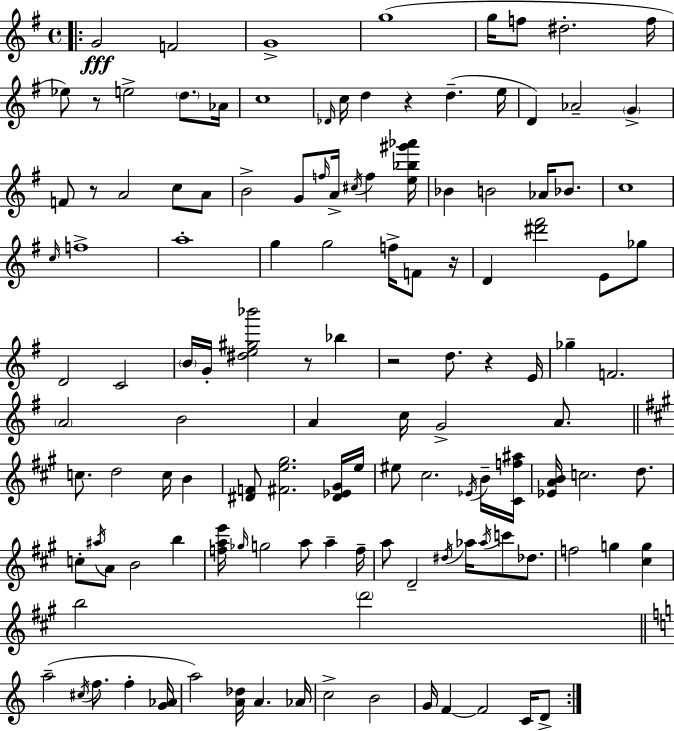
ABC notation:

X:1
T:
M:C
L:1/8
K:G
|: !fff!G4 =F4 | !accent!G8 | (g8 | g/2 =f .^d6 =f/2 |
_e) z !accent!=e4 d3/2 _A/2 | c8 | {_D/2} c/2 =d2 z2 (!tenuto!=d3 e/2 | D2) !tenuto!_A4 !accent!G2 |
=F z A4 c A | !accent!B4 G {=f/2} !accent!A/2 {/^c/2} =f2 [e_b^g'_a']/2 | _B2 =B4 _A/2 _B3/2 | c8 |
{c/2} !accent!=f8 | .a8 | g2 g4 !accent!=f/2 =F z/2 | D2 [^d'f']4 E _g |
D4 C4 | B/2 .G/2 [^de^g_b']4 z _b2 | z4 d3/2 z2 E/2 | !tenuto!_g2 =F6 |
A4 B4 | A2 c/2 !accent!G4 A3/2 ||
K:A
=c3/2 d4 =c/2 B2 | [^D=F] [^Feg]6 [^D_EG]/2 =e/2 | ^e c6 {/_E/2} !tenuto!B/2 [C=f^a]/2 | [_EAB]/2 =c6 d3/2 |
.=c {/^a/2} =A B4 b2 | [=fae']/2 {_g/2} =g4 a !tenuto!a2 !tenuto!=f/2 | a !tenuto!D4 {/^d/2} _a/2 {/_a/2} =c' _d3/2 | =f4 =g2 [c=g]2 |
b4 d'4 ||
K:C
(!tenuto!a4 {/^c/2} f3/2 .f2 [G_A]/2 | a4) [A_d]/2 A3 _A/2 | !accent!c4 B4 | G/2 F2- F4 C/2 !accent!D :|